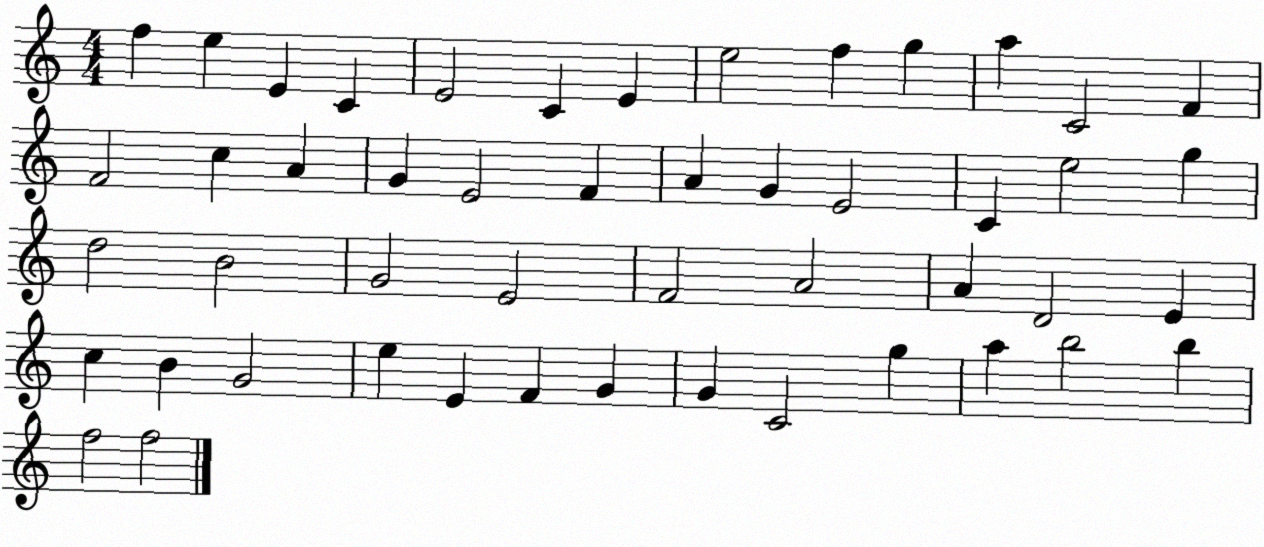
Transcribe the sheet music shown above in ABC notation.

X:1
T:
M:4/4
L:1/8
K:C
f2 e2 E2 C2 | E4 C2 E2 | e4 f2 g2 | a2 C4 F2 |
F4 c2 A2 | G2 E4 F2 | A2 G2 E4 | C2 e4 g2 |
d4 B4 | G4 E4 | F4 A4 | A2 D4 E2 |
c2 B2 G4 | e2 E2 F2 G2 | G2 C4 g2 | a2 b4 b2 |
f4 f4 |]